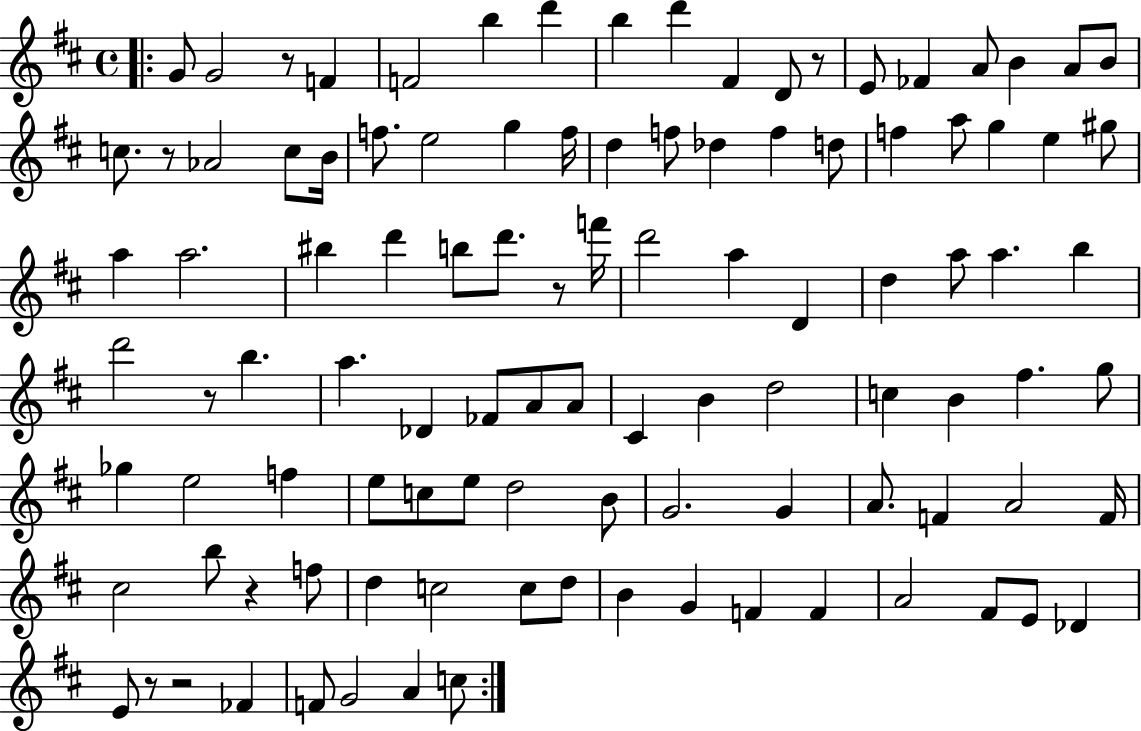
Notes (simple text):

G4/e G4/h R/e F4/q F4/h B5/q D6/q B5/q D6/q F#4/q D4/e R/e E4/e Fb4/q A4/e B4/q A4/e B4/e C5/e. R/e Ab4/h C5/e B4/s F5/e. E5/h G5/q F5/s D5/q F5/e Db5/q F5/q D5/e F5/q A5/e G5/q E5/q G#5/e A5/q A5/h. B#5/q D6/q B5/e D6/e. R/e F6/s D6/h A5/q D4/q D5/q A5/e A5/q. B5/q D6/h R/e B5/q. A5/q. Db4/q Fb4/e A4/e A4/e C#4/q B4/q D5/h C5/q B4/q F#5/q. G5/e Gb5/q E5/h F5/q E5/e C5/e E5/e D5/h B4/e G4/h. G4/q A4/e. F4/q A4/h F4/s C#5/h B5/e R/q F5/e D5/q C5/h C5/e D5/e B4/q G4/q F4/q F4/q A4/h F#4/e E4/e Db4/q E4/e R/e R/h Fb4/q F4/e G4/h A4/q C5/e